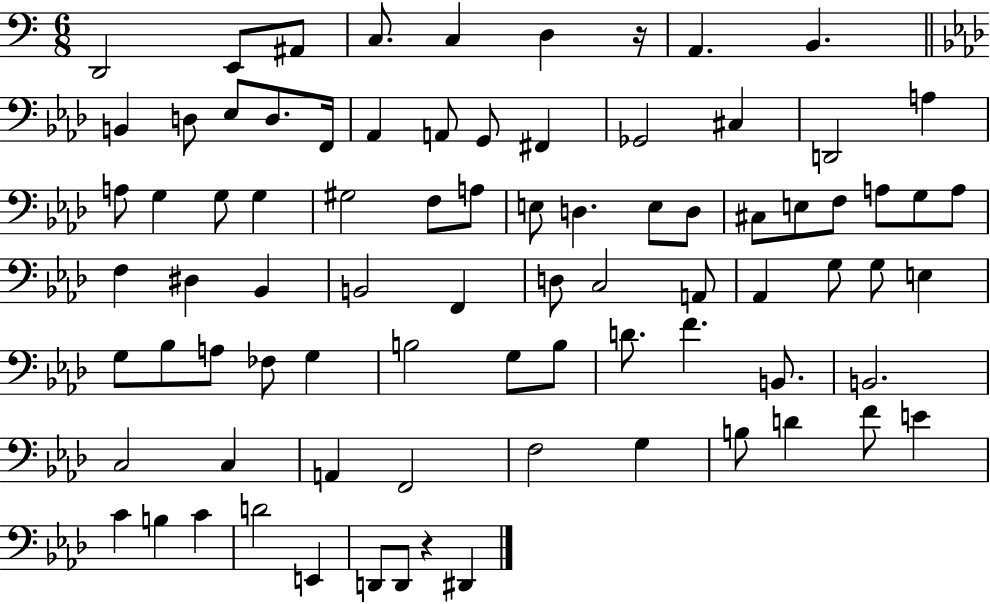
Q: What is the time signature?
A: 6/8